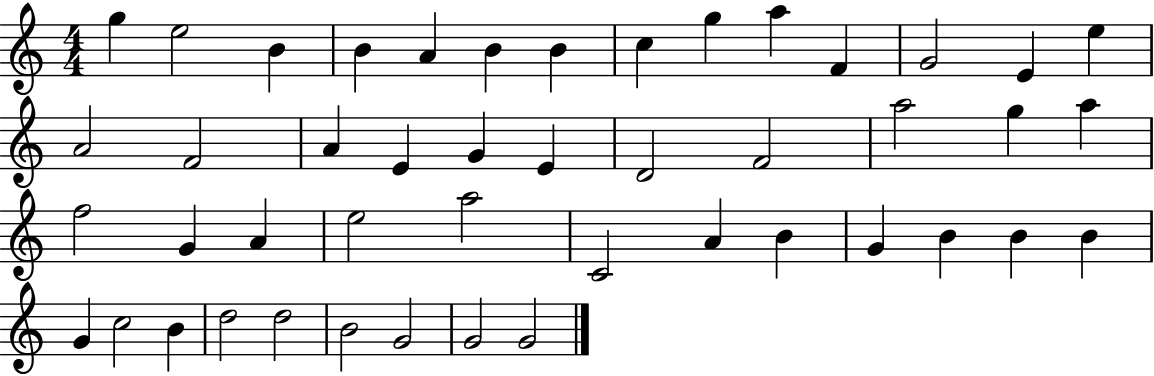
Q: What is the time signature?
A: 4/4